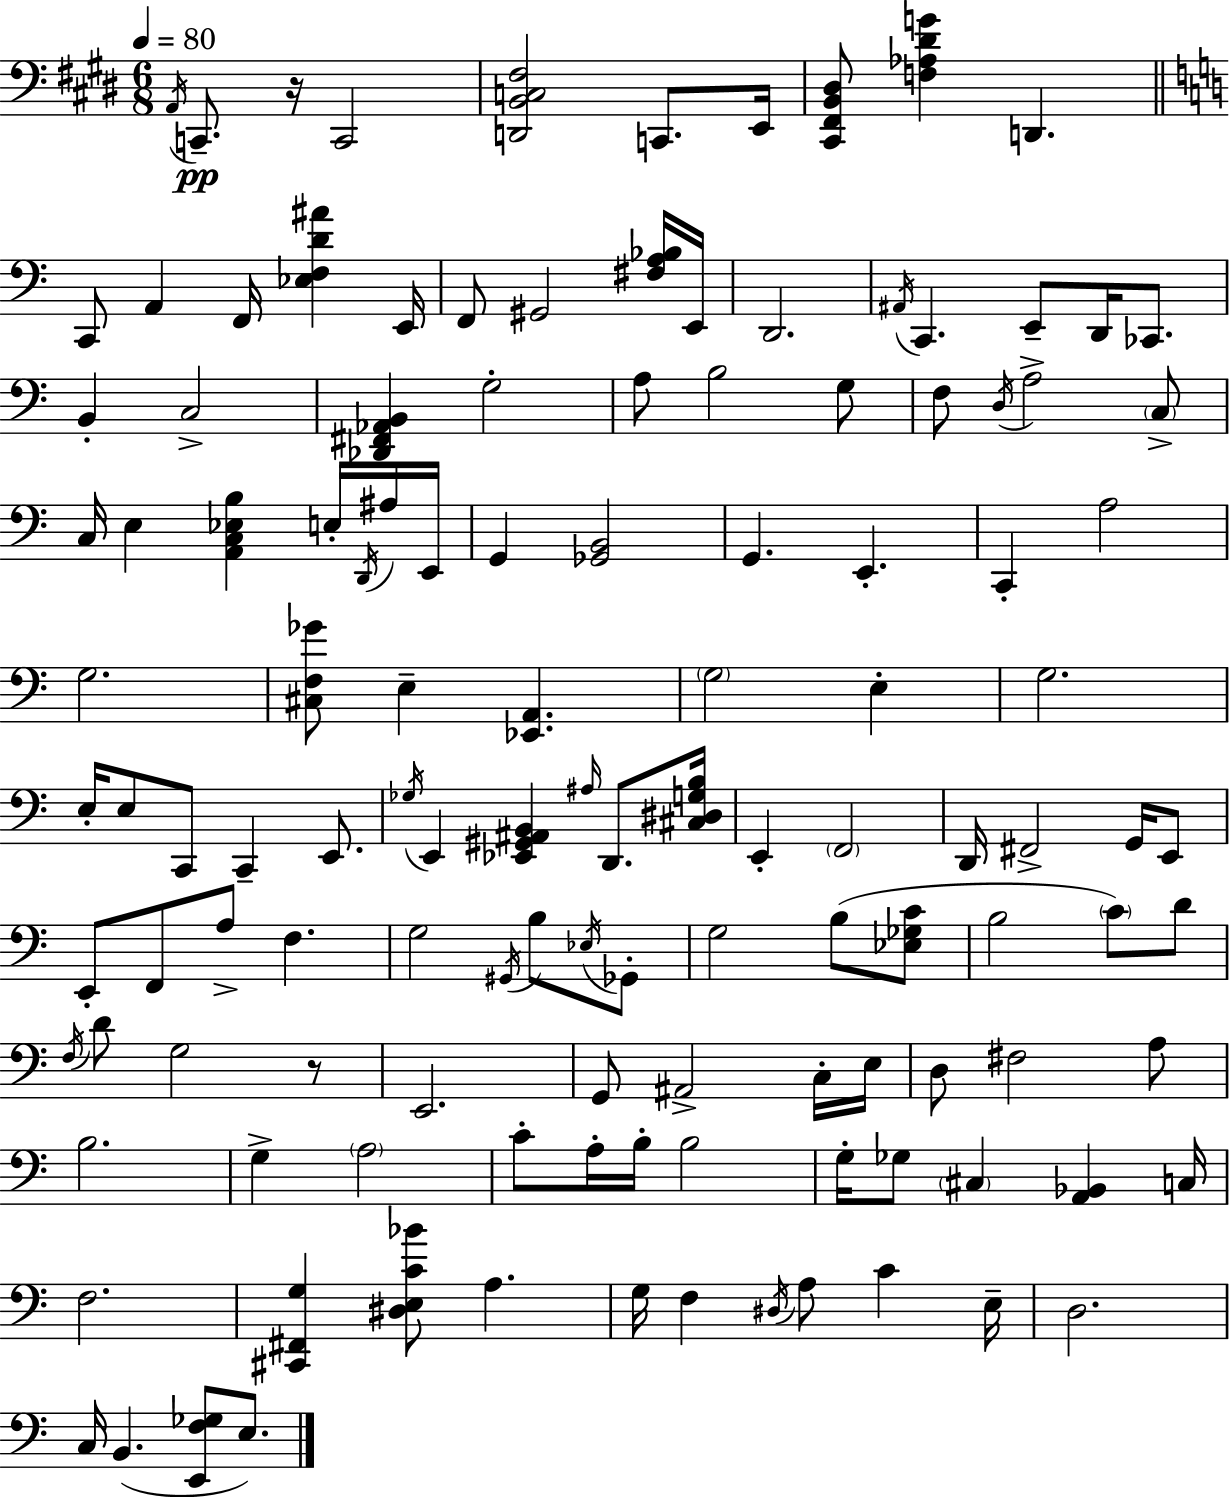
{
  \clef bass
  \numericTimeSignature
  \time 6/8
  \key e \major
  \tempo 4 = 80
  \acciaccatura { a,16 }\pp c,8.-- r16 c,2 | <d, b, c fis>2 c,8. e,16 | <cis, fis, b, dis>8 <f aes dis' g'>4 d,4. | \bar "||" \break \key c \major c,8 a,4 f,16 <ees f d' ais'>4 e,16 | f,8 gis,2 <fis a bes>16 e,16 | d,2. | \acciaccatura { ais,16 } c,4. e,8-- d,16 ces,8. | \break b,4-. c2-> | <des, fis, aes, b,>4 g2-. | a8 b2 g8 | f8 \acciaccatura { d16 } a2-> \parenthesize c8-> | \break c16 e4 <a, c ees b>4 e16-. \acciaccatura { d,16 } ais16 e,16 | g,4 <ges, b,>2 | g,4. e,4.-. | c,4-. a2 | \break g2. | <cis f ges'>8 e4-- <ees, a,>4. | \parenthesize g2 e4-. | g2. | \break e16-. e8 c,8 c,4-- e,8. | \acciaccatura { ges16 } e,4 <ees, gis, ais, b,>4 \grace { ais16 } d,8. <cis dis g b>16 | e,4-. \parenthesize f,2 | d,16 fis,2-> g,16 e,8 | \break e,8-. f,8 a8-> f4. | g2 \acciaccatura { gis,16 } b8 \acciaccatura { ees16 } ges,8-. | g2 b8( <ees ges c'>8 | b2 \parenthesize c'8) d'8 | \break \acciaccatura { f16 } d'8 g2 r8 | e,2. | g,8 ais,2-> c16-. e16 | d8 fis2 a8 | \break b2. | g4-> \parenthesize a2 | c'8-. a16-. b16-. b2 | g16-. ges8 \parenthesize cis4 <a, bes,>4 c16 | \break f2. | <cis, fis, g>4 <dis e c' bes'>8 a4. | g16 f4 \acciaccatura { dis16 } a8 c'4 e16-- | d2. | \break c16 b,4.( <e, f ges>8 e8.) | \bar "|."
}